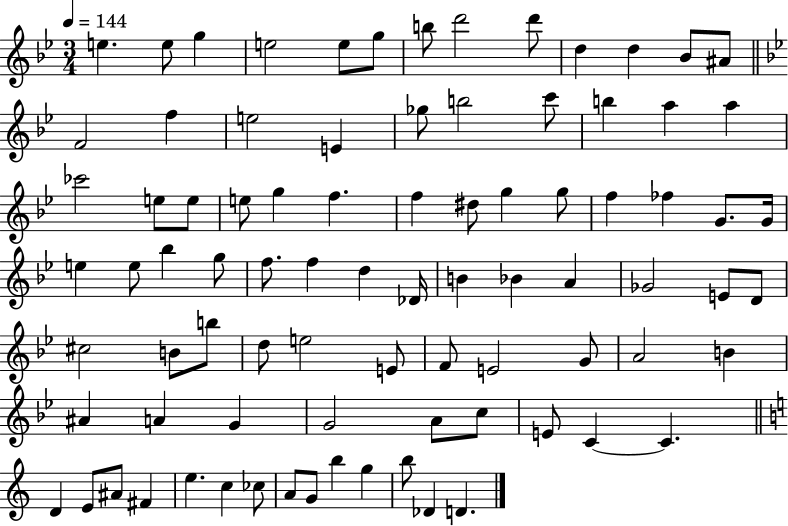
E5/q. E5/e G5/q E5/h E5/e G5/e B5/e D6/h D6/e D5/q D5/q Bb4/e A#4/e F4/h F5/q E5/h E4/q Gb5/e B5/h C6/e B5/q A5/q A5/q Cb6/h E5/e E5/e E5/e G5/q F5/q. F5/q D#5/e G5/q G5/e F5/q Fb5/q G4/e. G4/s E5/q E5/e Bb5/q G5/e F5/e. F5/q D5/q Db4/s B4/q Bb4/q A4/q Gb4/h E4/e D4/e C#5/h B4/e B5/e D5/e E5/h E4/e F4/e E4/h G4/e A4/h B4/q A#4/q A4/q G4/q G4/h A4/e C5/e E4/e C4/q C4/q. D4/q E4/e A#4/e F#4/q E5/q. C5/q Cb5/e A4/e G4/e B5/q G5/q B5/e Db4/q D4/q.